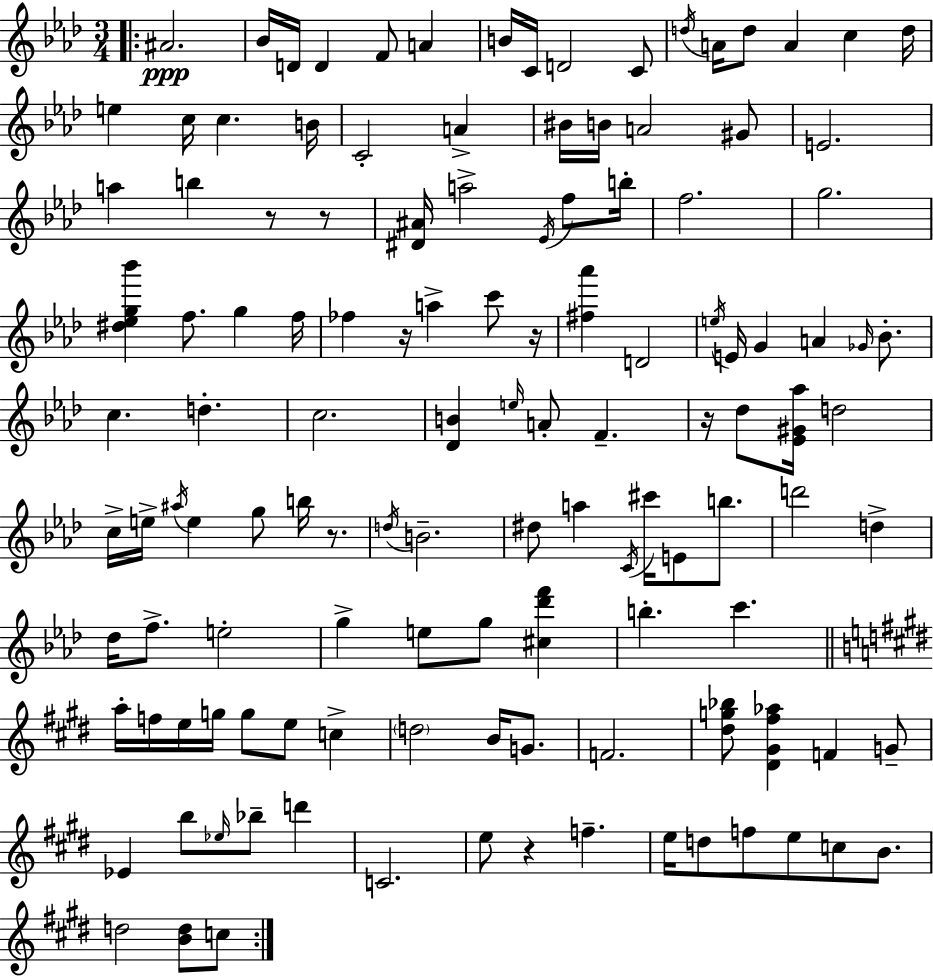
{
  \clef treble
  \numericTimeSignature
  \time 3/4
  \key f \minor
  \repeat volta 2 { \bar ".|:" ais'2.\ppp | bes'16 d'16 d'4 f'8 a'4 | b'16 c'16 d'2 c'8 | \acciaccatura { d''16 } a'16 d''8 a'4 c''4 d''16 | \break e''4 c''16 c''4. b'16 | c'2-. a'4-> | bis'16 b'16 a'2 gis'8 | e'2. | \break a''4 b''4 r8 r8 | <dis' ais'>16 a''2-> \acciaccatura { ees'16 } f''8 b''16-. | f''2. | g''2. | \break <dis'' ees'' g'' bes'''>4 f''8. g''4 f''16 | fes''4 r16 a''4-> c'''8 r16 | <fis'' aes'''>4 d'2 | \acciaccatura { e''16 } e'16 g'4 a'4 \grace { ges'16 } bes'8.-. | \break c''4. d''4.-. | c''2. | <des' b'>4 \grace { e''16 } a'8-. f'4.-- | r16 des''8 <ees' gis' aes''>16 d''2 | \break c''16-> e''16-> \acciaccatura { ais''16 } e''4 g''8 b''16 r8. | \acciaccatura { d''16 } b'2.-- | dis''8 a''4 \acciaccatura { c'16 } cis'''16 e'8 b''8. | d'''2 d''4-> | \break des''16 f''8.-> e''2-. | g''4-> e''8 g''8 <cis'' des''' f'''>4 | b''4.-. c'''4. | \bar "||" \break \key e \major a''16-. f''16 e''16 g''16 g''8 e''8 c''4-> | \parenthesize d''2 b'16 g'8. | f'2. | <dis'' g'' bes''>8 <dis' gis' fis'' aes''>4 f'4 g'8-- | \break ees'4 b''8 \grace { ees''16 } bes''8-- d'''4 | c'2. | e''8 r4 f''4.-- | e''16 d''8 f''8 e''8 c''8 b'8. | \break d''2 <b' d''>8 c''8 | }
}